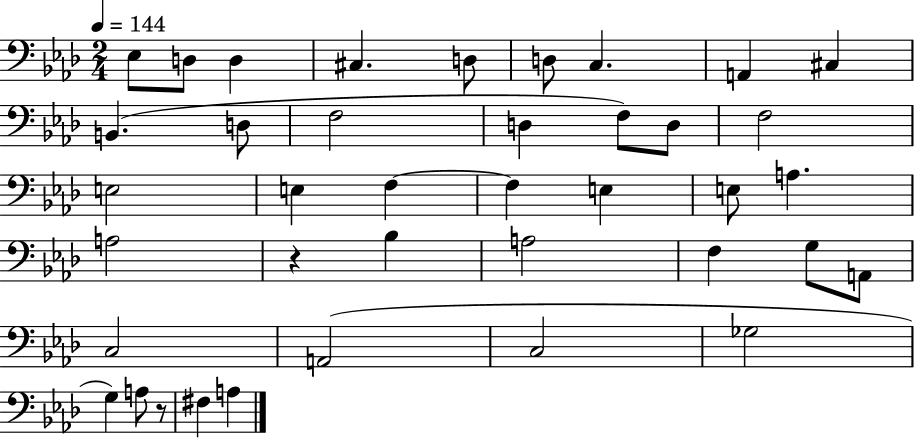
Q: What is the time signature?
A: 2/4